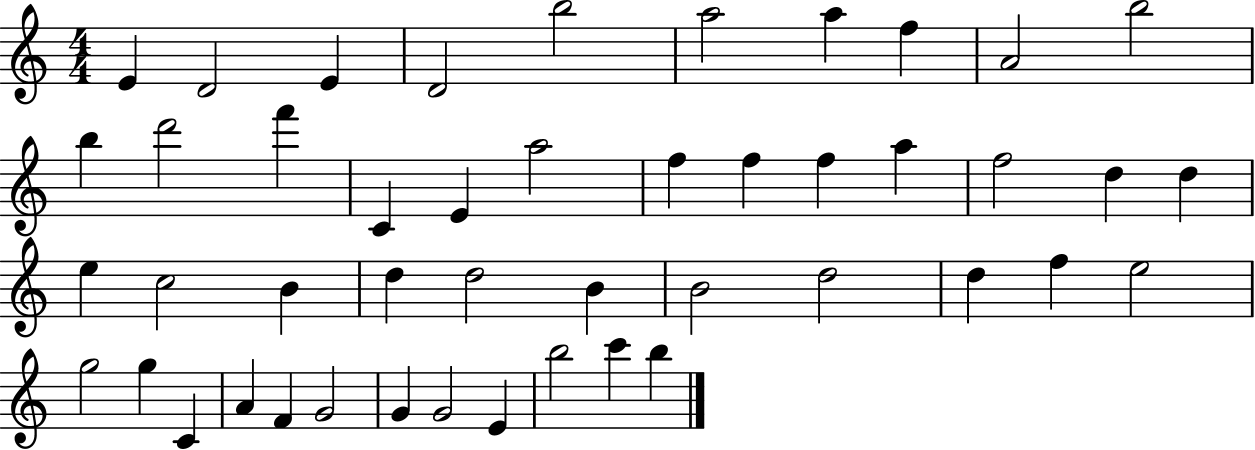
X:1
T:
M:4/4
L:1/8
K:C
E2 D4 E2 | D4 b4 | a4 a2 f2 | A4 b4 |
b2 d'4 f'2 | C2 E2 a4 | f2 f2 f2 a2 | f4 d2 d2 |
e2 c4 B2 | d2 d4 B2 | B4 d4 | d2 f2 e4 |
g4 g2 C2 | A2 F2 G4 | G2 G4 E2 | b4 c'2 b2 |]